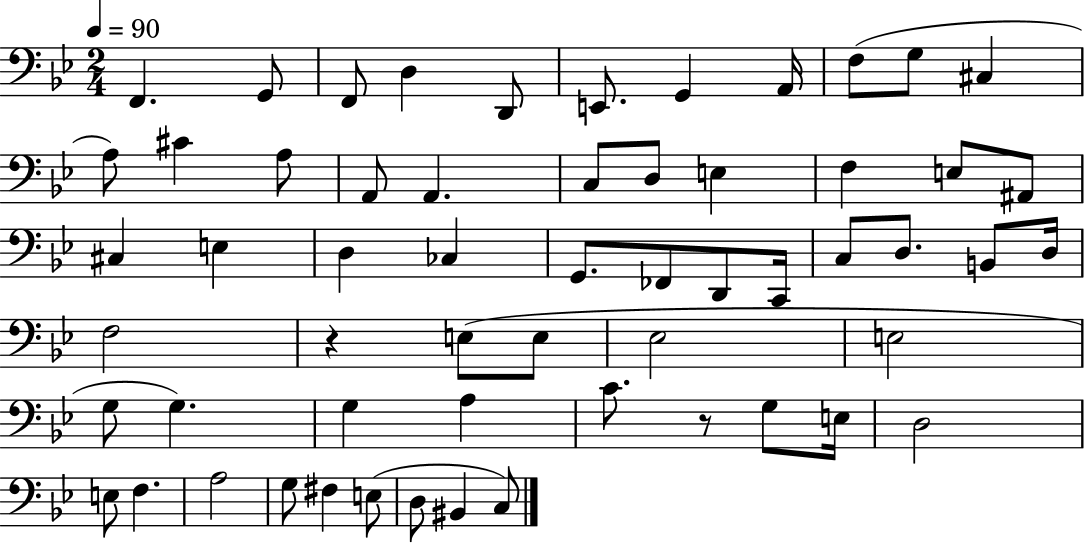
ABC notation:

X:1
T:
M:2/4
L:1/8
Q:1/4=90
K:Bb clef=bass
F,,3 G,, | F,, D,2 D,, | =E,,3/2 G,,2 A,,/2 | (F, G, ^C,2 |
A,) ^C2 A, | A,, A,,3 | C, D, =E,2 | F,2 =E, ^A,, |
^C,2 =E,2 | D,2 _C,2 | G,,3/2 _F,, D,, C,,/2 | C, D,3/2 =B,, D,/2 |
F,4 | z2 (=E, =E, | E,4 | =E,4 |
G, G,3) | G,2 A,2 | C3/2 z G, =E,/2 | D,4 |
=E, F,3 | A,4 | G, ^F,2 (=E, | D, ^B,,2 C,) |]